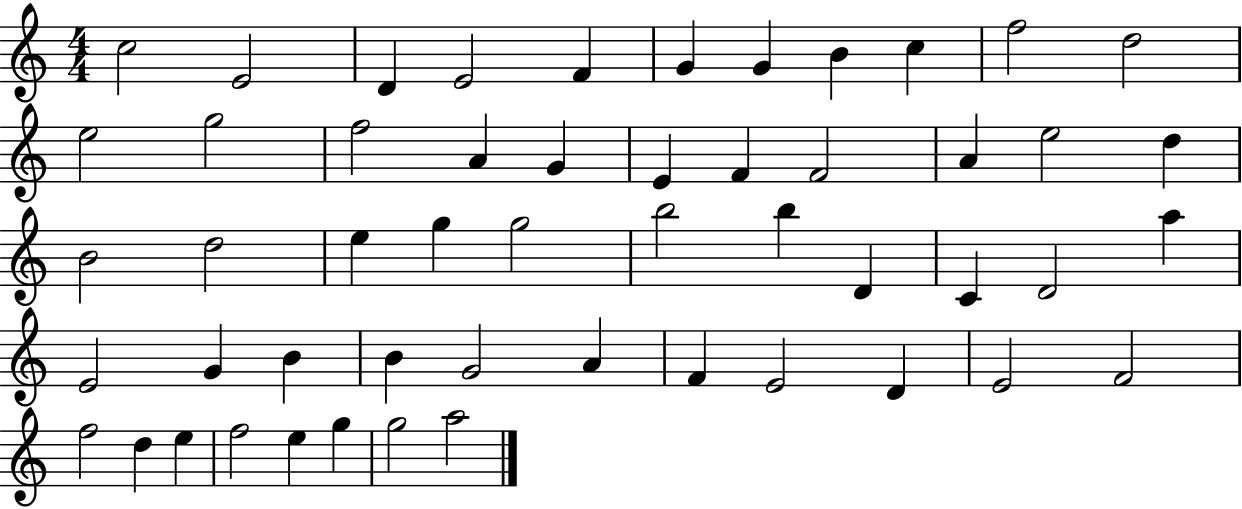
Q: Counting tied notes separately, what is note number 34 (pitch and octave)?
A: E4